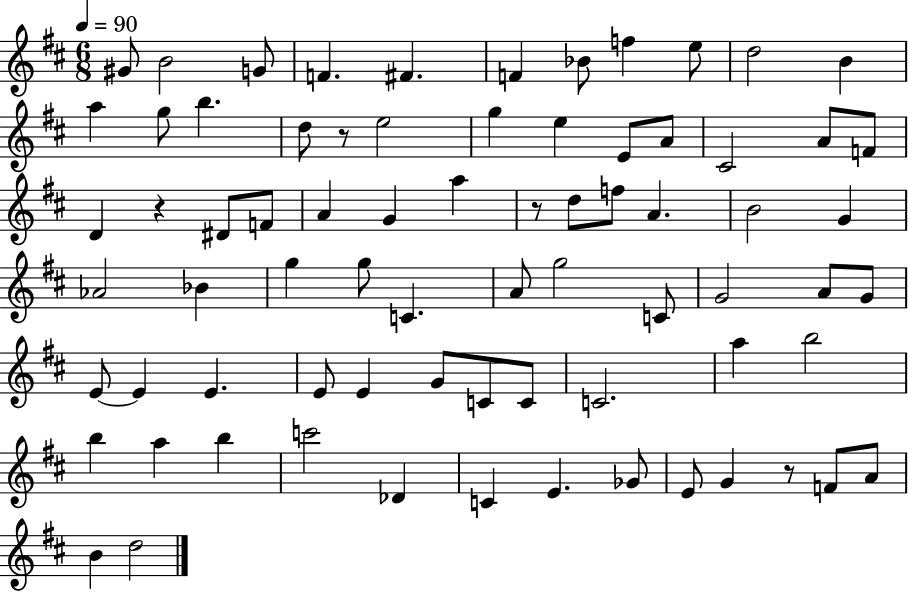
{
  \clef treble
  \numericTimeSignature
  \time 6/8
  \key d \major
  \tempo 4 = 90
  gis'8 b'2 g'8 | f'4. fis'4. | f'4 bes'8 f''4 e''8 | d''2 b'4 | \break a''4 g''8 b''4. | d''8 r8 e''2 | g''4 e''4 e'8 a'8 | cis'2 a'8 f'8 | \break d'4 r4 dis'8 f'8 | a'4 g'4 a''4 | r8 d''8 f''8 a'4. | b'2 g'4 | \break aes'2 bes'4 | g''4 g''8 c'4. | a'8 g''2 c'8 | g'2 a'8 g'8 | \break e'8~ e'4 e'4. | e'8 e'4 g'8 c'8 c'8 | c'2. | a''4 b''2 | \break b''4 a''4 b''4 | c'''2 des'4 | c'4 e'4. ges'8 | e'8 g'4 r8 f'8 a'8 | \break b'4 d''2 | \bar "|."
}